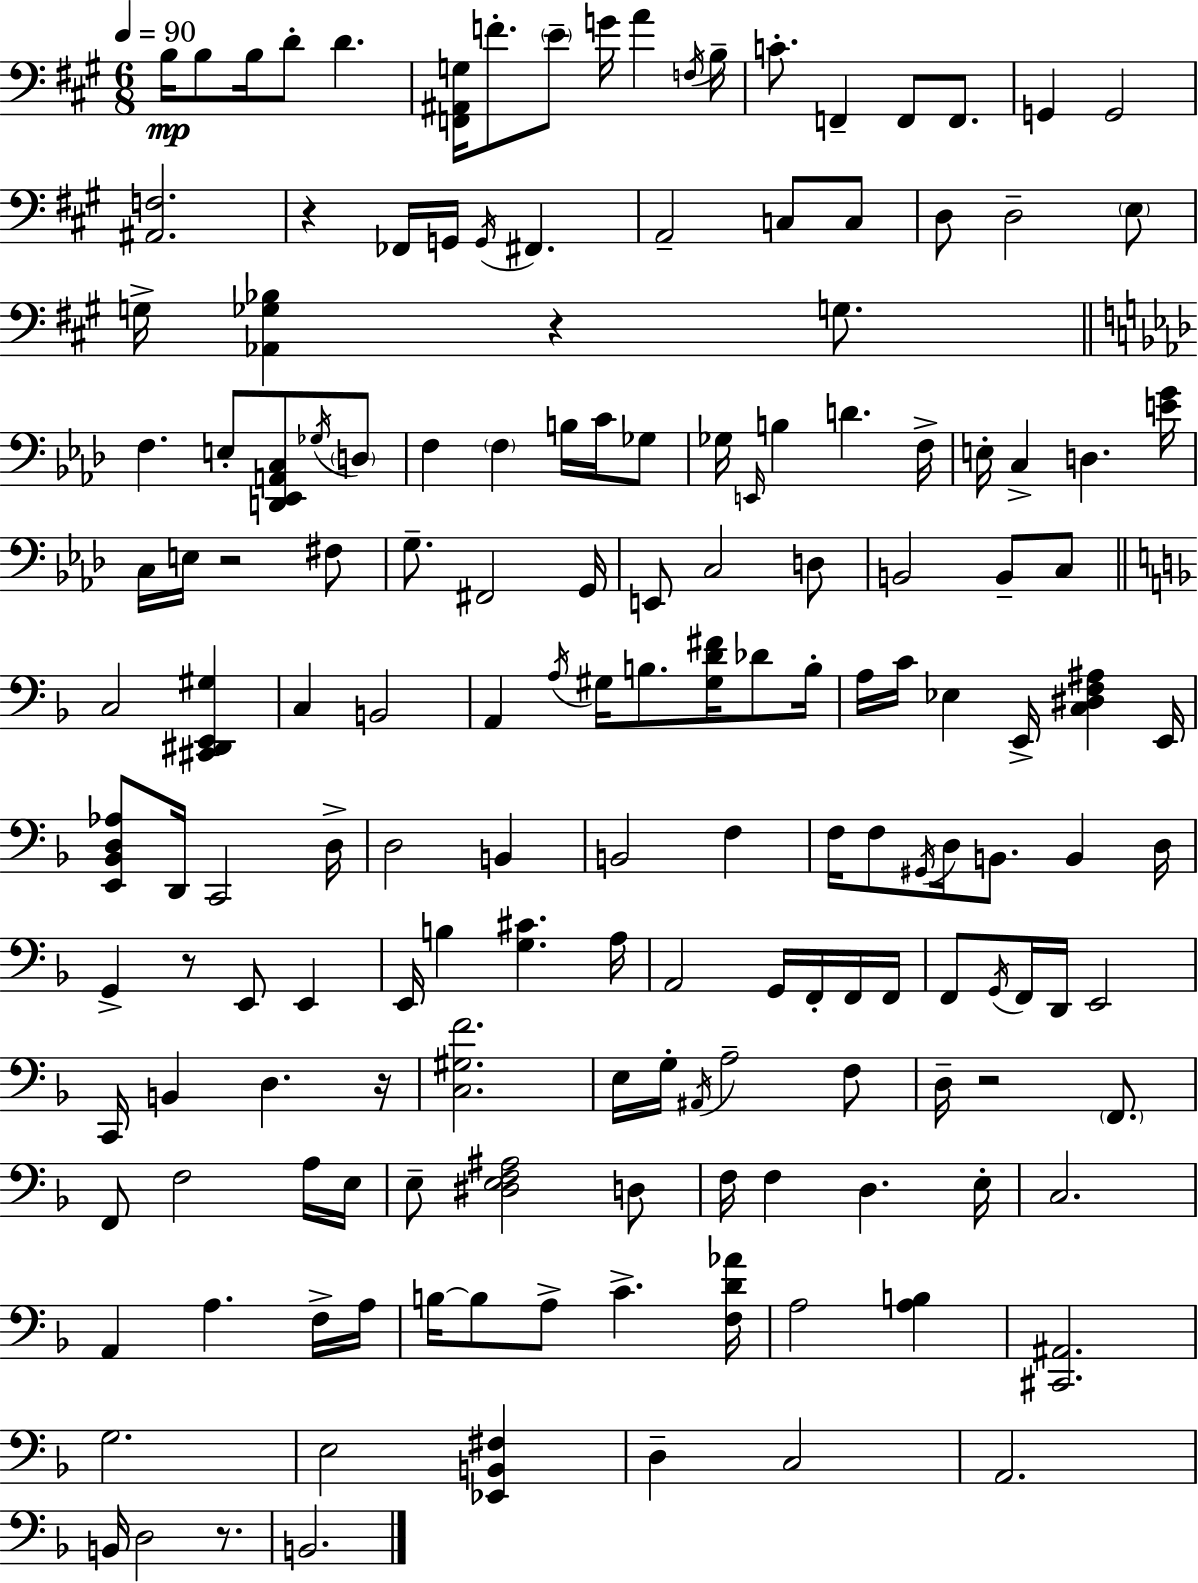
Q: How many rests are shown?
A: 7